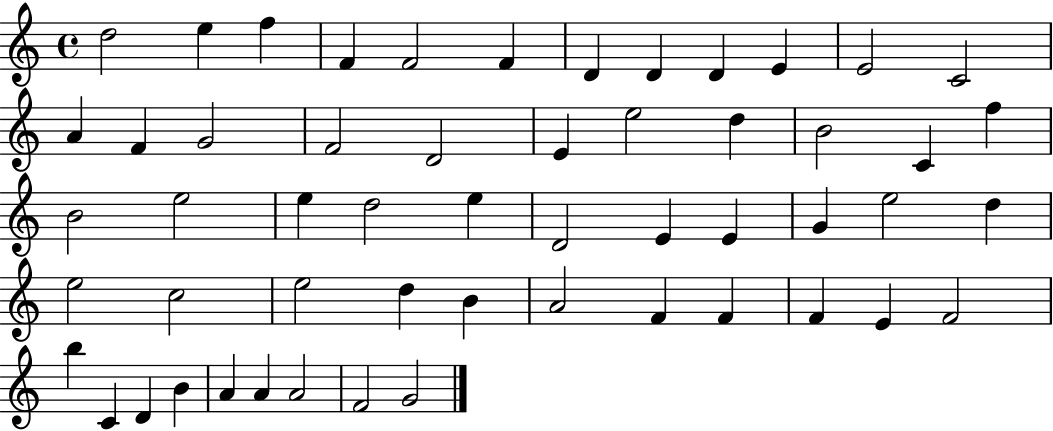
X:1
T:
M:C
L:1/8
K:C
d4 e2 f2 | F2 F4 F2 | D2 D2 D2 E2 | E4 C4 |
A2 F2 G4 | F4 D4 | E2 e4 d2 | B4 C2 f2 |
B4 e4 | e2 d4 e2 | D4 E2 E2 | G2 e4 d2 |
e4 c4 | e4 d2 B2 | A4 F2 F2 | F2 E2 F4 |
b2 C2 D2 B2 | A2 A2 A4 | F4 G4 |]